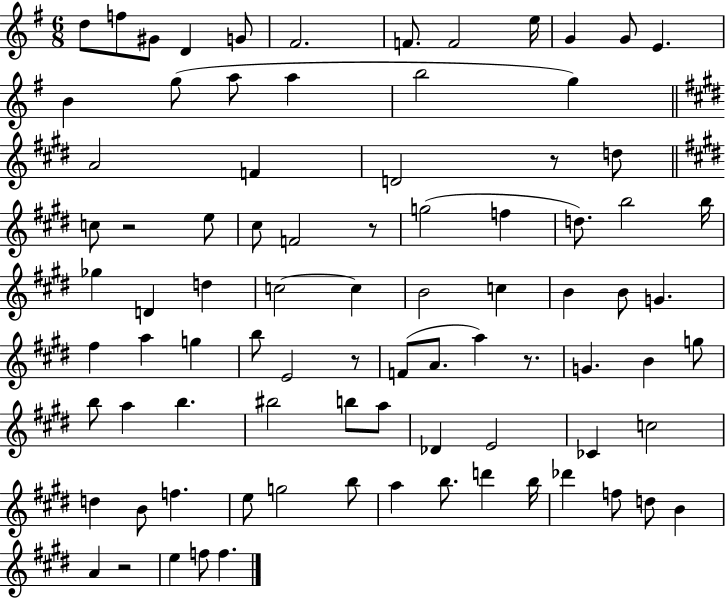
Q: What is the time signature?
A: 6/8